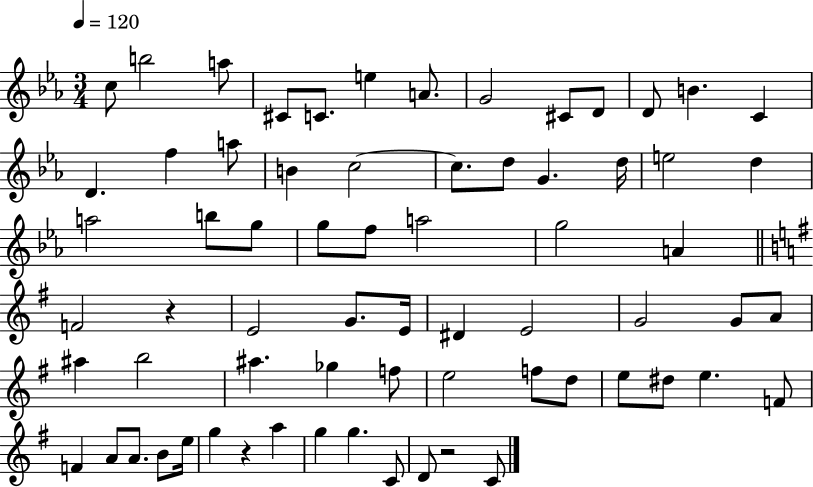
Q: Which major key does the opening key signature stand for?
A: Eb major